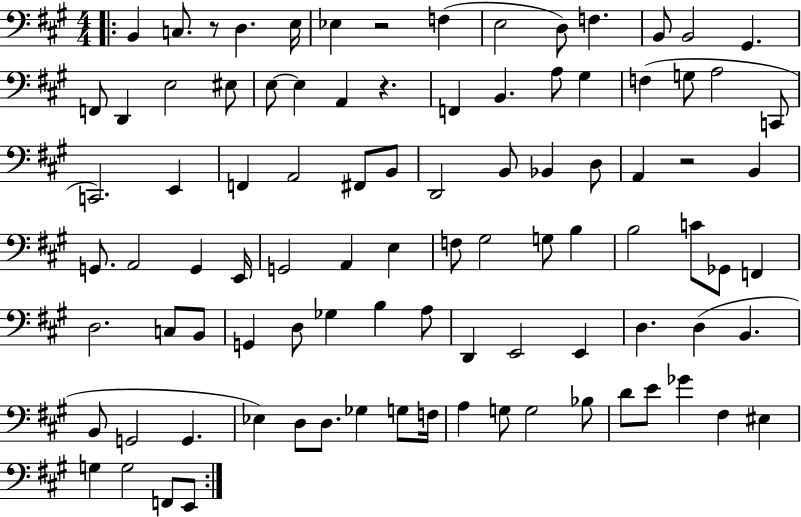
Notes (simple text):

B2/q C3/e. R/e D3/q. E3/s Eb3/q R/h F3/q E3/h D3/e F3/q. B2/e B2/h G#2/q. F2/e D2/q E3/h E#3/e E3/e E3/q A2/q R/q. F2/q B2/q. A3/e G#3/q F3/q G3/e A3/h C2/e C2/h. E2/q F2/q A2/h F#2/e B2/e D2/h B2/e Bb2/q D3/e A2/q R/h B2/q G2/e. A2/h G2/q E2/s G2/h A2/q E3/q F3/e G#3/h G3/e B3/q B3/h C4/e Gb2/e F2/q D3/h. C3/e B2/e G2/q D3/e Gb3/q B3/q A3/e D2/q E2/h E2/q D3/q. D3/q B2/q. B2/e G2/h G2/q. Eb3/q D3/e D3/e. Gb3/q G3/e F3/s A3/q G3/e G3/h Bb3/e D4/e E4/e Gb4/q F#3/q E#3/q G3/q G3/h F2/e E2/e